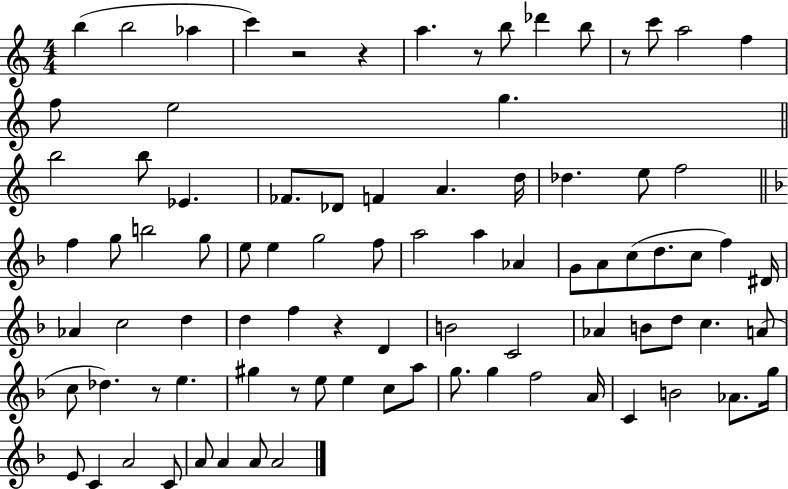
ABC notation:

X:1
T:
M:4/4
L:1/8
K:C
(b2 b4 _a2 | c'2) z4 z2 | a3 z b _d'2 b | z c' a4 f2 |
f e4 g3 ||
K:C
b4 b _E3 | _F3/2 _D =F2 A3 =d/2 | _d3 e f4 ||
K:Dm
f2 g =b4 g | e e2 g4 f | a4 a2 _A2 | G A (c d3/2 c f2) ^D/2 |
_A2 c4 d2 | d2 f2 z2 D2 | =B4 C4 | _A2 =B d c3 (=A |
c _d3) z e3 | ^g2 z e e2 c a | g3/2 g2 f4 A/2 | C2 =B4 _A3/2 g/2 |
E C2 A4 C | A A2 A A4 |]